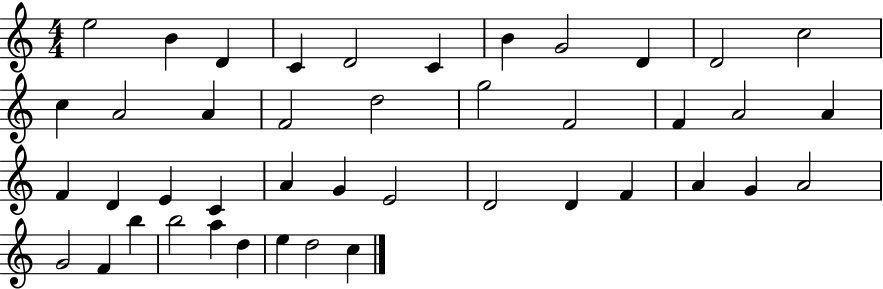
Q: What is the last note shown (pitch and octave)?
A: C5